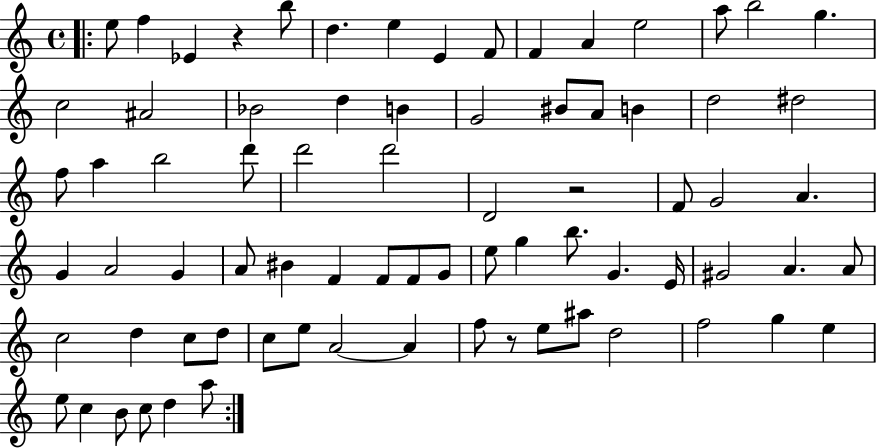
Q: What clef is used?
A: treble